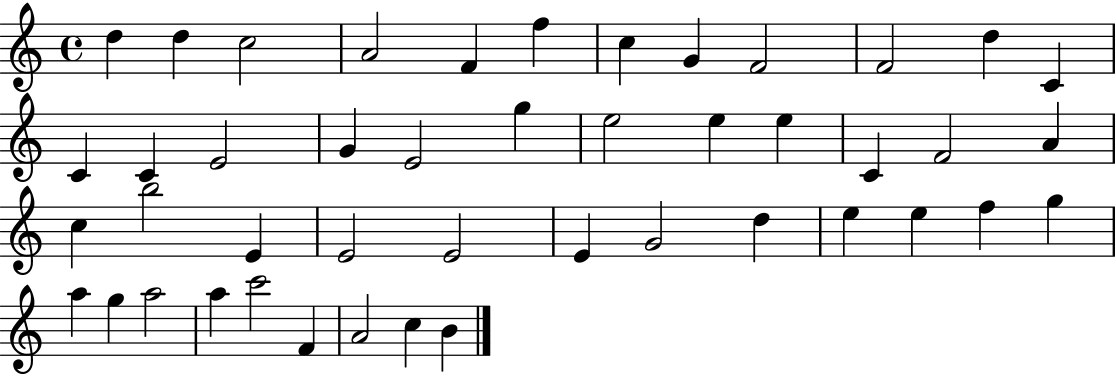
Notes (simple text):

D5/q D5/q C5/h A4/h F4/q F5/q C5/q G4/q F4/h F4/h D5/q C4/q C4/q C4/q E4/h G4/q E4/h G5/q E5/h E5/q E5/q C4/q F4/h A4/q C5/q B5/h E4/q E4/h E4/h E4/q G4/h D5/q E5/q E5/q F5/q G5/q A5/q G5/q A5/h A5/q C6/h F4/q A4/h C5/q B4/q